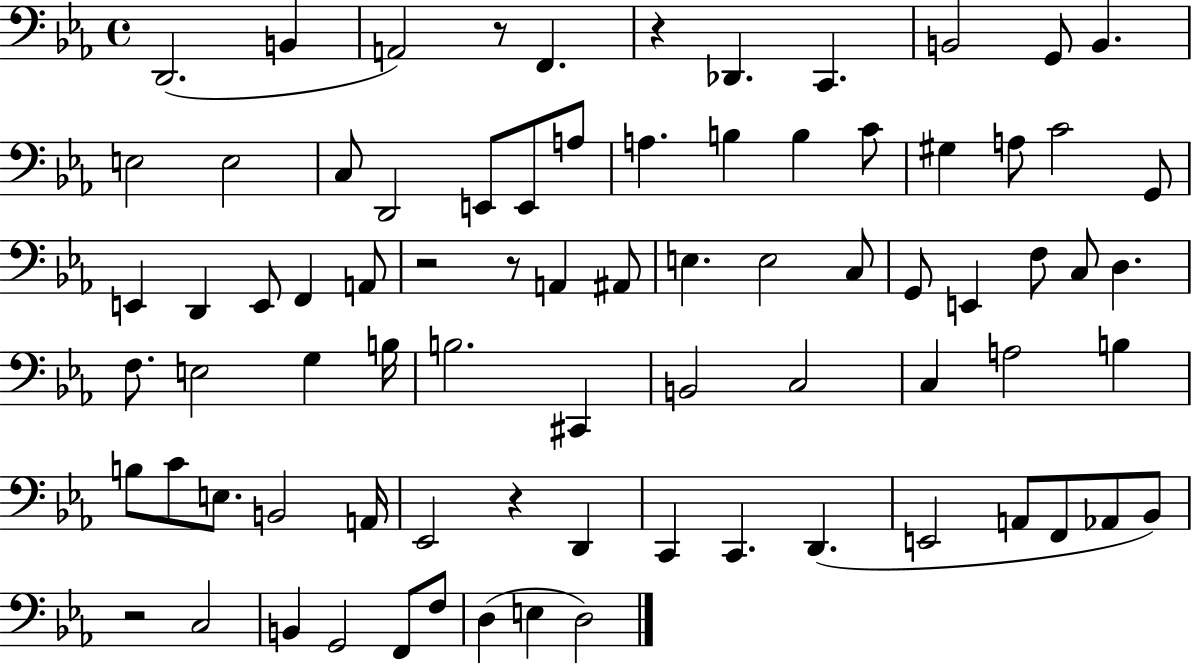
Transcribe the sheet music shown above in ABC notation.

X:1
T:
M:C
L:1/8
K:Eb clef=bass
(D,,6 =B,,2 | =A,,4) z F,,3 | z2 _D,,3 C,,3 | =B,,4 G,, =B,,3 |
=E,4 =E,4 | C, D,,4 =E,, =E,, =A, | =A,3 =B,2 =B,2 C | ^G,2 =A, C4 =G,, |
=E,,2 D,,2 =E,, F,,2 =A,, | z4 z =A,,2 ^A,, | =E,3 =E,4 C, | G,, =E,,2 F, C, D,3 |
F,3/2 =E,4 G,2 =B,/2 | =B,6 ^C,,2 | =B,,4 C,4 | C,2 =A,4 =B,2 |
=B, C =E,3/2 =B,,4 =A,,/2 | E,,4 z2 D,,2 | C,,2 C,,3 (D,,3 | =E,,4 =A,, F,, _A,, B,,) |
z4 C,4 | =B,,2 G,,4 F,, F, | (D,2 =E,2 D,4) |]